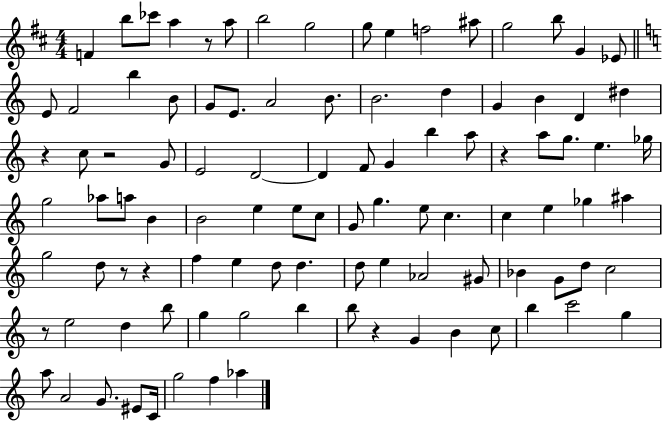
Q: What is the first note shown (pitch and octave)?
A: F4